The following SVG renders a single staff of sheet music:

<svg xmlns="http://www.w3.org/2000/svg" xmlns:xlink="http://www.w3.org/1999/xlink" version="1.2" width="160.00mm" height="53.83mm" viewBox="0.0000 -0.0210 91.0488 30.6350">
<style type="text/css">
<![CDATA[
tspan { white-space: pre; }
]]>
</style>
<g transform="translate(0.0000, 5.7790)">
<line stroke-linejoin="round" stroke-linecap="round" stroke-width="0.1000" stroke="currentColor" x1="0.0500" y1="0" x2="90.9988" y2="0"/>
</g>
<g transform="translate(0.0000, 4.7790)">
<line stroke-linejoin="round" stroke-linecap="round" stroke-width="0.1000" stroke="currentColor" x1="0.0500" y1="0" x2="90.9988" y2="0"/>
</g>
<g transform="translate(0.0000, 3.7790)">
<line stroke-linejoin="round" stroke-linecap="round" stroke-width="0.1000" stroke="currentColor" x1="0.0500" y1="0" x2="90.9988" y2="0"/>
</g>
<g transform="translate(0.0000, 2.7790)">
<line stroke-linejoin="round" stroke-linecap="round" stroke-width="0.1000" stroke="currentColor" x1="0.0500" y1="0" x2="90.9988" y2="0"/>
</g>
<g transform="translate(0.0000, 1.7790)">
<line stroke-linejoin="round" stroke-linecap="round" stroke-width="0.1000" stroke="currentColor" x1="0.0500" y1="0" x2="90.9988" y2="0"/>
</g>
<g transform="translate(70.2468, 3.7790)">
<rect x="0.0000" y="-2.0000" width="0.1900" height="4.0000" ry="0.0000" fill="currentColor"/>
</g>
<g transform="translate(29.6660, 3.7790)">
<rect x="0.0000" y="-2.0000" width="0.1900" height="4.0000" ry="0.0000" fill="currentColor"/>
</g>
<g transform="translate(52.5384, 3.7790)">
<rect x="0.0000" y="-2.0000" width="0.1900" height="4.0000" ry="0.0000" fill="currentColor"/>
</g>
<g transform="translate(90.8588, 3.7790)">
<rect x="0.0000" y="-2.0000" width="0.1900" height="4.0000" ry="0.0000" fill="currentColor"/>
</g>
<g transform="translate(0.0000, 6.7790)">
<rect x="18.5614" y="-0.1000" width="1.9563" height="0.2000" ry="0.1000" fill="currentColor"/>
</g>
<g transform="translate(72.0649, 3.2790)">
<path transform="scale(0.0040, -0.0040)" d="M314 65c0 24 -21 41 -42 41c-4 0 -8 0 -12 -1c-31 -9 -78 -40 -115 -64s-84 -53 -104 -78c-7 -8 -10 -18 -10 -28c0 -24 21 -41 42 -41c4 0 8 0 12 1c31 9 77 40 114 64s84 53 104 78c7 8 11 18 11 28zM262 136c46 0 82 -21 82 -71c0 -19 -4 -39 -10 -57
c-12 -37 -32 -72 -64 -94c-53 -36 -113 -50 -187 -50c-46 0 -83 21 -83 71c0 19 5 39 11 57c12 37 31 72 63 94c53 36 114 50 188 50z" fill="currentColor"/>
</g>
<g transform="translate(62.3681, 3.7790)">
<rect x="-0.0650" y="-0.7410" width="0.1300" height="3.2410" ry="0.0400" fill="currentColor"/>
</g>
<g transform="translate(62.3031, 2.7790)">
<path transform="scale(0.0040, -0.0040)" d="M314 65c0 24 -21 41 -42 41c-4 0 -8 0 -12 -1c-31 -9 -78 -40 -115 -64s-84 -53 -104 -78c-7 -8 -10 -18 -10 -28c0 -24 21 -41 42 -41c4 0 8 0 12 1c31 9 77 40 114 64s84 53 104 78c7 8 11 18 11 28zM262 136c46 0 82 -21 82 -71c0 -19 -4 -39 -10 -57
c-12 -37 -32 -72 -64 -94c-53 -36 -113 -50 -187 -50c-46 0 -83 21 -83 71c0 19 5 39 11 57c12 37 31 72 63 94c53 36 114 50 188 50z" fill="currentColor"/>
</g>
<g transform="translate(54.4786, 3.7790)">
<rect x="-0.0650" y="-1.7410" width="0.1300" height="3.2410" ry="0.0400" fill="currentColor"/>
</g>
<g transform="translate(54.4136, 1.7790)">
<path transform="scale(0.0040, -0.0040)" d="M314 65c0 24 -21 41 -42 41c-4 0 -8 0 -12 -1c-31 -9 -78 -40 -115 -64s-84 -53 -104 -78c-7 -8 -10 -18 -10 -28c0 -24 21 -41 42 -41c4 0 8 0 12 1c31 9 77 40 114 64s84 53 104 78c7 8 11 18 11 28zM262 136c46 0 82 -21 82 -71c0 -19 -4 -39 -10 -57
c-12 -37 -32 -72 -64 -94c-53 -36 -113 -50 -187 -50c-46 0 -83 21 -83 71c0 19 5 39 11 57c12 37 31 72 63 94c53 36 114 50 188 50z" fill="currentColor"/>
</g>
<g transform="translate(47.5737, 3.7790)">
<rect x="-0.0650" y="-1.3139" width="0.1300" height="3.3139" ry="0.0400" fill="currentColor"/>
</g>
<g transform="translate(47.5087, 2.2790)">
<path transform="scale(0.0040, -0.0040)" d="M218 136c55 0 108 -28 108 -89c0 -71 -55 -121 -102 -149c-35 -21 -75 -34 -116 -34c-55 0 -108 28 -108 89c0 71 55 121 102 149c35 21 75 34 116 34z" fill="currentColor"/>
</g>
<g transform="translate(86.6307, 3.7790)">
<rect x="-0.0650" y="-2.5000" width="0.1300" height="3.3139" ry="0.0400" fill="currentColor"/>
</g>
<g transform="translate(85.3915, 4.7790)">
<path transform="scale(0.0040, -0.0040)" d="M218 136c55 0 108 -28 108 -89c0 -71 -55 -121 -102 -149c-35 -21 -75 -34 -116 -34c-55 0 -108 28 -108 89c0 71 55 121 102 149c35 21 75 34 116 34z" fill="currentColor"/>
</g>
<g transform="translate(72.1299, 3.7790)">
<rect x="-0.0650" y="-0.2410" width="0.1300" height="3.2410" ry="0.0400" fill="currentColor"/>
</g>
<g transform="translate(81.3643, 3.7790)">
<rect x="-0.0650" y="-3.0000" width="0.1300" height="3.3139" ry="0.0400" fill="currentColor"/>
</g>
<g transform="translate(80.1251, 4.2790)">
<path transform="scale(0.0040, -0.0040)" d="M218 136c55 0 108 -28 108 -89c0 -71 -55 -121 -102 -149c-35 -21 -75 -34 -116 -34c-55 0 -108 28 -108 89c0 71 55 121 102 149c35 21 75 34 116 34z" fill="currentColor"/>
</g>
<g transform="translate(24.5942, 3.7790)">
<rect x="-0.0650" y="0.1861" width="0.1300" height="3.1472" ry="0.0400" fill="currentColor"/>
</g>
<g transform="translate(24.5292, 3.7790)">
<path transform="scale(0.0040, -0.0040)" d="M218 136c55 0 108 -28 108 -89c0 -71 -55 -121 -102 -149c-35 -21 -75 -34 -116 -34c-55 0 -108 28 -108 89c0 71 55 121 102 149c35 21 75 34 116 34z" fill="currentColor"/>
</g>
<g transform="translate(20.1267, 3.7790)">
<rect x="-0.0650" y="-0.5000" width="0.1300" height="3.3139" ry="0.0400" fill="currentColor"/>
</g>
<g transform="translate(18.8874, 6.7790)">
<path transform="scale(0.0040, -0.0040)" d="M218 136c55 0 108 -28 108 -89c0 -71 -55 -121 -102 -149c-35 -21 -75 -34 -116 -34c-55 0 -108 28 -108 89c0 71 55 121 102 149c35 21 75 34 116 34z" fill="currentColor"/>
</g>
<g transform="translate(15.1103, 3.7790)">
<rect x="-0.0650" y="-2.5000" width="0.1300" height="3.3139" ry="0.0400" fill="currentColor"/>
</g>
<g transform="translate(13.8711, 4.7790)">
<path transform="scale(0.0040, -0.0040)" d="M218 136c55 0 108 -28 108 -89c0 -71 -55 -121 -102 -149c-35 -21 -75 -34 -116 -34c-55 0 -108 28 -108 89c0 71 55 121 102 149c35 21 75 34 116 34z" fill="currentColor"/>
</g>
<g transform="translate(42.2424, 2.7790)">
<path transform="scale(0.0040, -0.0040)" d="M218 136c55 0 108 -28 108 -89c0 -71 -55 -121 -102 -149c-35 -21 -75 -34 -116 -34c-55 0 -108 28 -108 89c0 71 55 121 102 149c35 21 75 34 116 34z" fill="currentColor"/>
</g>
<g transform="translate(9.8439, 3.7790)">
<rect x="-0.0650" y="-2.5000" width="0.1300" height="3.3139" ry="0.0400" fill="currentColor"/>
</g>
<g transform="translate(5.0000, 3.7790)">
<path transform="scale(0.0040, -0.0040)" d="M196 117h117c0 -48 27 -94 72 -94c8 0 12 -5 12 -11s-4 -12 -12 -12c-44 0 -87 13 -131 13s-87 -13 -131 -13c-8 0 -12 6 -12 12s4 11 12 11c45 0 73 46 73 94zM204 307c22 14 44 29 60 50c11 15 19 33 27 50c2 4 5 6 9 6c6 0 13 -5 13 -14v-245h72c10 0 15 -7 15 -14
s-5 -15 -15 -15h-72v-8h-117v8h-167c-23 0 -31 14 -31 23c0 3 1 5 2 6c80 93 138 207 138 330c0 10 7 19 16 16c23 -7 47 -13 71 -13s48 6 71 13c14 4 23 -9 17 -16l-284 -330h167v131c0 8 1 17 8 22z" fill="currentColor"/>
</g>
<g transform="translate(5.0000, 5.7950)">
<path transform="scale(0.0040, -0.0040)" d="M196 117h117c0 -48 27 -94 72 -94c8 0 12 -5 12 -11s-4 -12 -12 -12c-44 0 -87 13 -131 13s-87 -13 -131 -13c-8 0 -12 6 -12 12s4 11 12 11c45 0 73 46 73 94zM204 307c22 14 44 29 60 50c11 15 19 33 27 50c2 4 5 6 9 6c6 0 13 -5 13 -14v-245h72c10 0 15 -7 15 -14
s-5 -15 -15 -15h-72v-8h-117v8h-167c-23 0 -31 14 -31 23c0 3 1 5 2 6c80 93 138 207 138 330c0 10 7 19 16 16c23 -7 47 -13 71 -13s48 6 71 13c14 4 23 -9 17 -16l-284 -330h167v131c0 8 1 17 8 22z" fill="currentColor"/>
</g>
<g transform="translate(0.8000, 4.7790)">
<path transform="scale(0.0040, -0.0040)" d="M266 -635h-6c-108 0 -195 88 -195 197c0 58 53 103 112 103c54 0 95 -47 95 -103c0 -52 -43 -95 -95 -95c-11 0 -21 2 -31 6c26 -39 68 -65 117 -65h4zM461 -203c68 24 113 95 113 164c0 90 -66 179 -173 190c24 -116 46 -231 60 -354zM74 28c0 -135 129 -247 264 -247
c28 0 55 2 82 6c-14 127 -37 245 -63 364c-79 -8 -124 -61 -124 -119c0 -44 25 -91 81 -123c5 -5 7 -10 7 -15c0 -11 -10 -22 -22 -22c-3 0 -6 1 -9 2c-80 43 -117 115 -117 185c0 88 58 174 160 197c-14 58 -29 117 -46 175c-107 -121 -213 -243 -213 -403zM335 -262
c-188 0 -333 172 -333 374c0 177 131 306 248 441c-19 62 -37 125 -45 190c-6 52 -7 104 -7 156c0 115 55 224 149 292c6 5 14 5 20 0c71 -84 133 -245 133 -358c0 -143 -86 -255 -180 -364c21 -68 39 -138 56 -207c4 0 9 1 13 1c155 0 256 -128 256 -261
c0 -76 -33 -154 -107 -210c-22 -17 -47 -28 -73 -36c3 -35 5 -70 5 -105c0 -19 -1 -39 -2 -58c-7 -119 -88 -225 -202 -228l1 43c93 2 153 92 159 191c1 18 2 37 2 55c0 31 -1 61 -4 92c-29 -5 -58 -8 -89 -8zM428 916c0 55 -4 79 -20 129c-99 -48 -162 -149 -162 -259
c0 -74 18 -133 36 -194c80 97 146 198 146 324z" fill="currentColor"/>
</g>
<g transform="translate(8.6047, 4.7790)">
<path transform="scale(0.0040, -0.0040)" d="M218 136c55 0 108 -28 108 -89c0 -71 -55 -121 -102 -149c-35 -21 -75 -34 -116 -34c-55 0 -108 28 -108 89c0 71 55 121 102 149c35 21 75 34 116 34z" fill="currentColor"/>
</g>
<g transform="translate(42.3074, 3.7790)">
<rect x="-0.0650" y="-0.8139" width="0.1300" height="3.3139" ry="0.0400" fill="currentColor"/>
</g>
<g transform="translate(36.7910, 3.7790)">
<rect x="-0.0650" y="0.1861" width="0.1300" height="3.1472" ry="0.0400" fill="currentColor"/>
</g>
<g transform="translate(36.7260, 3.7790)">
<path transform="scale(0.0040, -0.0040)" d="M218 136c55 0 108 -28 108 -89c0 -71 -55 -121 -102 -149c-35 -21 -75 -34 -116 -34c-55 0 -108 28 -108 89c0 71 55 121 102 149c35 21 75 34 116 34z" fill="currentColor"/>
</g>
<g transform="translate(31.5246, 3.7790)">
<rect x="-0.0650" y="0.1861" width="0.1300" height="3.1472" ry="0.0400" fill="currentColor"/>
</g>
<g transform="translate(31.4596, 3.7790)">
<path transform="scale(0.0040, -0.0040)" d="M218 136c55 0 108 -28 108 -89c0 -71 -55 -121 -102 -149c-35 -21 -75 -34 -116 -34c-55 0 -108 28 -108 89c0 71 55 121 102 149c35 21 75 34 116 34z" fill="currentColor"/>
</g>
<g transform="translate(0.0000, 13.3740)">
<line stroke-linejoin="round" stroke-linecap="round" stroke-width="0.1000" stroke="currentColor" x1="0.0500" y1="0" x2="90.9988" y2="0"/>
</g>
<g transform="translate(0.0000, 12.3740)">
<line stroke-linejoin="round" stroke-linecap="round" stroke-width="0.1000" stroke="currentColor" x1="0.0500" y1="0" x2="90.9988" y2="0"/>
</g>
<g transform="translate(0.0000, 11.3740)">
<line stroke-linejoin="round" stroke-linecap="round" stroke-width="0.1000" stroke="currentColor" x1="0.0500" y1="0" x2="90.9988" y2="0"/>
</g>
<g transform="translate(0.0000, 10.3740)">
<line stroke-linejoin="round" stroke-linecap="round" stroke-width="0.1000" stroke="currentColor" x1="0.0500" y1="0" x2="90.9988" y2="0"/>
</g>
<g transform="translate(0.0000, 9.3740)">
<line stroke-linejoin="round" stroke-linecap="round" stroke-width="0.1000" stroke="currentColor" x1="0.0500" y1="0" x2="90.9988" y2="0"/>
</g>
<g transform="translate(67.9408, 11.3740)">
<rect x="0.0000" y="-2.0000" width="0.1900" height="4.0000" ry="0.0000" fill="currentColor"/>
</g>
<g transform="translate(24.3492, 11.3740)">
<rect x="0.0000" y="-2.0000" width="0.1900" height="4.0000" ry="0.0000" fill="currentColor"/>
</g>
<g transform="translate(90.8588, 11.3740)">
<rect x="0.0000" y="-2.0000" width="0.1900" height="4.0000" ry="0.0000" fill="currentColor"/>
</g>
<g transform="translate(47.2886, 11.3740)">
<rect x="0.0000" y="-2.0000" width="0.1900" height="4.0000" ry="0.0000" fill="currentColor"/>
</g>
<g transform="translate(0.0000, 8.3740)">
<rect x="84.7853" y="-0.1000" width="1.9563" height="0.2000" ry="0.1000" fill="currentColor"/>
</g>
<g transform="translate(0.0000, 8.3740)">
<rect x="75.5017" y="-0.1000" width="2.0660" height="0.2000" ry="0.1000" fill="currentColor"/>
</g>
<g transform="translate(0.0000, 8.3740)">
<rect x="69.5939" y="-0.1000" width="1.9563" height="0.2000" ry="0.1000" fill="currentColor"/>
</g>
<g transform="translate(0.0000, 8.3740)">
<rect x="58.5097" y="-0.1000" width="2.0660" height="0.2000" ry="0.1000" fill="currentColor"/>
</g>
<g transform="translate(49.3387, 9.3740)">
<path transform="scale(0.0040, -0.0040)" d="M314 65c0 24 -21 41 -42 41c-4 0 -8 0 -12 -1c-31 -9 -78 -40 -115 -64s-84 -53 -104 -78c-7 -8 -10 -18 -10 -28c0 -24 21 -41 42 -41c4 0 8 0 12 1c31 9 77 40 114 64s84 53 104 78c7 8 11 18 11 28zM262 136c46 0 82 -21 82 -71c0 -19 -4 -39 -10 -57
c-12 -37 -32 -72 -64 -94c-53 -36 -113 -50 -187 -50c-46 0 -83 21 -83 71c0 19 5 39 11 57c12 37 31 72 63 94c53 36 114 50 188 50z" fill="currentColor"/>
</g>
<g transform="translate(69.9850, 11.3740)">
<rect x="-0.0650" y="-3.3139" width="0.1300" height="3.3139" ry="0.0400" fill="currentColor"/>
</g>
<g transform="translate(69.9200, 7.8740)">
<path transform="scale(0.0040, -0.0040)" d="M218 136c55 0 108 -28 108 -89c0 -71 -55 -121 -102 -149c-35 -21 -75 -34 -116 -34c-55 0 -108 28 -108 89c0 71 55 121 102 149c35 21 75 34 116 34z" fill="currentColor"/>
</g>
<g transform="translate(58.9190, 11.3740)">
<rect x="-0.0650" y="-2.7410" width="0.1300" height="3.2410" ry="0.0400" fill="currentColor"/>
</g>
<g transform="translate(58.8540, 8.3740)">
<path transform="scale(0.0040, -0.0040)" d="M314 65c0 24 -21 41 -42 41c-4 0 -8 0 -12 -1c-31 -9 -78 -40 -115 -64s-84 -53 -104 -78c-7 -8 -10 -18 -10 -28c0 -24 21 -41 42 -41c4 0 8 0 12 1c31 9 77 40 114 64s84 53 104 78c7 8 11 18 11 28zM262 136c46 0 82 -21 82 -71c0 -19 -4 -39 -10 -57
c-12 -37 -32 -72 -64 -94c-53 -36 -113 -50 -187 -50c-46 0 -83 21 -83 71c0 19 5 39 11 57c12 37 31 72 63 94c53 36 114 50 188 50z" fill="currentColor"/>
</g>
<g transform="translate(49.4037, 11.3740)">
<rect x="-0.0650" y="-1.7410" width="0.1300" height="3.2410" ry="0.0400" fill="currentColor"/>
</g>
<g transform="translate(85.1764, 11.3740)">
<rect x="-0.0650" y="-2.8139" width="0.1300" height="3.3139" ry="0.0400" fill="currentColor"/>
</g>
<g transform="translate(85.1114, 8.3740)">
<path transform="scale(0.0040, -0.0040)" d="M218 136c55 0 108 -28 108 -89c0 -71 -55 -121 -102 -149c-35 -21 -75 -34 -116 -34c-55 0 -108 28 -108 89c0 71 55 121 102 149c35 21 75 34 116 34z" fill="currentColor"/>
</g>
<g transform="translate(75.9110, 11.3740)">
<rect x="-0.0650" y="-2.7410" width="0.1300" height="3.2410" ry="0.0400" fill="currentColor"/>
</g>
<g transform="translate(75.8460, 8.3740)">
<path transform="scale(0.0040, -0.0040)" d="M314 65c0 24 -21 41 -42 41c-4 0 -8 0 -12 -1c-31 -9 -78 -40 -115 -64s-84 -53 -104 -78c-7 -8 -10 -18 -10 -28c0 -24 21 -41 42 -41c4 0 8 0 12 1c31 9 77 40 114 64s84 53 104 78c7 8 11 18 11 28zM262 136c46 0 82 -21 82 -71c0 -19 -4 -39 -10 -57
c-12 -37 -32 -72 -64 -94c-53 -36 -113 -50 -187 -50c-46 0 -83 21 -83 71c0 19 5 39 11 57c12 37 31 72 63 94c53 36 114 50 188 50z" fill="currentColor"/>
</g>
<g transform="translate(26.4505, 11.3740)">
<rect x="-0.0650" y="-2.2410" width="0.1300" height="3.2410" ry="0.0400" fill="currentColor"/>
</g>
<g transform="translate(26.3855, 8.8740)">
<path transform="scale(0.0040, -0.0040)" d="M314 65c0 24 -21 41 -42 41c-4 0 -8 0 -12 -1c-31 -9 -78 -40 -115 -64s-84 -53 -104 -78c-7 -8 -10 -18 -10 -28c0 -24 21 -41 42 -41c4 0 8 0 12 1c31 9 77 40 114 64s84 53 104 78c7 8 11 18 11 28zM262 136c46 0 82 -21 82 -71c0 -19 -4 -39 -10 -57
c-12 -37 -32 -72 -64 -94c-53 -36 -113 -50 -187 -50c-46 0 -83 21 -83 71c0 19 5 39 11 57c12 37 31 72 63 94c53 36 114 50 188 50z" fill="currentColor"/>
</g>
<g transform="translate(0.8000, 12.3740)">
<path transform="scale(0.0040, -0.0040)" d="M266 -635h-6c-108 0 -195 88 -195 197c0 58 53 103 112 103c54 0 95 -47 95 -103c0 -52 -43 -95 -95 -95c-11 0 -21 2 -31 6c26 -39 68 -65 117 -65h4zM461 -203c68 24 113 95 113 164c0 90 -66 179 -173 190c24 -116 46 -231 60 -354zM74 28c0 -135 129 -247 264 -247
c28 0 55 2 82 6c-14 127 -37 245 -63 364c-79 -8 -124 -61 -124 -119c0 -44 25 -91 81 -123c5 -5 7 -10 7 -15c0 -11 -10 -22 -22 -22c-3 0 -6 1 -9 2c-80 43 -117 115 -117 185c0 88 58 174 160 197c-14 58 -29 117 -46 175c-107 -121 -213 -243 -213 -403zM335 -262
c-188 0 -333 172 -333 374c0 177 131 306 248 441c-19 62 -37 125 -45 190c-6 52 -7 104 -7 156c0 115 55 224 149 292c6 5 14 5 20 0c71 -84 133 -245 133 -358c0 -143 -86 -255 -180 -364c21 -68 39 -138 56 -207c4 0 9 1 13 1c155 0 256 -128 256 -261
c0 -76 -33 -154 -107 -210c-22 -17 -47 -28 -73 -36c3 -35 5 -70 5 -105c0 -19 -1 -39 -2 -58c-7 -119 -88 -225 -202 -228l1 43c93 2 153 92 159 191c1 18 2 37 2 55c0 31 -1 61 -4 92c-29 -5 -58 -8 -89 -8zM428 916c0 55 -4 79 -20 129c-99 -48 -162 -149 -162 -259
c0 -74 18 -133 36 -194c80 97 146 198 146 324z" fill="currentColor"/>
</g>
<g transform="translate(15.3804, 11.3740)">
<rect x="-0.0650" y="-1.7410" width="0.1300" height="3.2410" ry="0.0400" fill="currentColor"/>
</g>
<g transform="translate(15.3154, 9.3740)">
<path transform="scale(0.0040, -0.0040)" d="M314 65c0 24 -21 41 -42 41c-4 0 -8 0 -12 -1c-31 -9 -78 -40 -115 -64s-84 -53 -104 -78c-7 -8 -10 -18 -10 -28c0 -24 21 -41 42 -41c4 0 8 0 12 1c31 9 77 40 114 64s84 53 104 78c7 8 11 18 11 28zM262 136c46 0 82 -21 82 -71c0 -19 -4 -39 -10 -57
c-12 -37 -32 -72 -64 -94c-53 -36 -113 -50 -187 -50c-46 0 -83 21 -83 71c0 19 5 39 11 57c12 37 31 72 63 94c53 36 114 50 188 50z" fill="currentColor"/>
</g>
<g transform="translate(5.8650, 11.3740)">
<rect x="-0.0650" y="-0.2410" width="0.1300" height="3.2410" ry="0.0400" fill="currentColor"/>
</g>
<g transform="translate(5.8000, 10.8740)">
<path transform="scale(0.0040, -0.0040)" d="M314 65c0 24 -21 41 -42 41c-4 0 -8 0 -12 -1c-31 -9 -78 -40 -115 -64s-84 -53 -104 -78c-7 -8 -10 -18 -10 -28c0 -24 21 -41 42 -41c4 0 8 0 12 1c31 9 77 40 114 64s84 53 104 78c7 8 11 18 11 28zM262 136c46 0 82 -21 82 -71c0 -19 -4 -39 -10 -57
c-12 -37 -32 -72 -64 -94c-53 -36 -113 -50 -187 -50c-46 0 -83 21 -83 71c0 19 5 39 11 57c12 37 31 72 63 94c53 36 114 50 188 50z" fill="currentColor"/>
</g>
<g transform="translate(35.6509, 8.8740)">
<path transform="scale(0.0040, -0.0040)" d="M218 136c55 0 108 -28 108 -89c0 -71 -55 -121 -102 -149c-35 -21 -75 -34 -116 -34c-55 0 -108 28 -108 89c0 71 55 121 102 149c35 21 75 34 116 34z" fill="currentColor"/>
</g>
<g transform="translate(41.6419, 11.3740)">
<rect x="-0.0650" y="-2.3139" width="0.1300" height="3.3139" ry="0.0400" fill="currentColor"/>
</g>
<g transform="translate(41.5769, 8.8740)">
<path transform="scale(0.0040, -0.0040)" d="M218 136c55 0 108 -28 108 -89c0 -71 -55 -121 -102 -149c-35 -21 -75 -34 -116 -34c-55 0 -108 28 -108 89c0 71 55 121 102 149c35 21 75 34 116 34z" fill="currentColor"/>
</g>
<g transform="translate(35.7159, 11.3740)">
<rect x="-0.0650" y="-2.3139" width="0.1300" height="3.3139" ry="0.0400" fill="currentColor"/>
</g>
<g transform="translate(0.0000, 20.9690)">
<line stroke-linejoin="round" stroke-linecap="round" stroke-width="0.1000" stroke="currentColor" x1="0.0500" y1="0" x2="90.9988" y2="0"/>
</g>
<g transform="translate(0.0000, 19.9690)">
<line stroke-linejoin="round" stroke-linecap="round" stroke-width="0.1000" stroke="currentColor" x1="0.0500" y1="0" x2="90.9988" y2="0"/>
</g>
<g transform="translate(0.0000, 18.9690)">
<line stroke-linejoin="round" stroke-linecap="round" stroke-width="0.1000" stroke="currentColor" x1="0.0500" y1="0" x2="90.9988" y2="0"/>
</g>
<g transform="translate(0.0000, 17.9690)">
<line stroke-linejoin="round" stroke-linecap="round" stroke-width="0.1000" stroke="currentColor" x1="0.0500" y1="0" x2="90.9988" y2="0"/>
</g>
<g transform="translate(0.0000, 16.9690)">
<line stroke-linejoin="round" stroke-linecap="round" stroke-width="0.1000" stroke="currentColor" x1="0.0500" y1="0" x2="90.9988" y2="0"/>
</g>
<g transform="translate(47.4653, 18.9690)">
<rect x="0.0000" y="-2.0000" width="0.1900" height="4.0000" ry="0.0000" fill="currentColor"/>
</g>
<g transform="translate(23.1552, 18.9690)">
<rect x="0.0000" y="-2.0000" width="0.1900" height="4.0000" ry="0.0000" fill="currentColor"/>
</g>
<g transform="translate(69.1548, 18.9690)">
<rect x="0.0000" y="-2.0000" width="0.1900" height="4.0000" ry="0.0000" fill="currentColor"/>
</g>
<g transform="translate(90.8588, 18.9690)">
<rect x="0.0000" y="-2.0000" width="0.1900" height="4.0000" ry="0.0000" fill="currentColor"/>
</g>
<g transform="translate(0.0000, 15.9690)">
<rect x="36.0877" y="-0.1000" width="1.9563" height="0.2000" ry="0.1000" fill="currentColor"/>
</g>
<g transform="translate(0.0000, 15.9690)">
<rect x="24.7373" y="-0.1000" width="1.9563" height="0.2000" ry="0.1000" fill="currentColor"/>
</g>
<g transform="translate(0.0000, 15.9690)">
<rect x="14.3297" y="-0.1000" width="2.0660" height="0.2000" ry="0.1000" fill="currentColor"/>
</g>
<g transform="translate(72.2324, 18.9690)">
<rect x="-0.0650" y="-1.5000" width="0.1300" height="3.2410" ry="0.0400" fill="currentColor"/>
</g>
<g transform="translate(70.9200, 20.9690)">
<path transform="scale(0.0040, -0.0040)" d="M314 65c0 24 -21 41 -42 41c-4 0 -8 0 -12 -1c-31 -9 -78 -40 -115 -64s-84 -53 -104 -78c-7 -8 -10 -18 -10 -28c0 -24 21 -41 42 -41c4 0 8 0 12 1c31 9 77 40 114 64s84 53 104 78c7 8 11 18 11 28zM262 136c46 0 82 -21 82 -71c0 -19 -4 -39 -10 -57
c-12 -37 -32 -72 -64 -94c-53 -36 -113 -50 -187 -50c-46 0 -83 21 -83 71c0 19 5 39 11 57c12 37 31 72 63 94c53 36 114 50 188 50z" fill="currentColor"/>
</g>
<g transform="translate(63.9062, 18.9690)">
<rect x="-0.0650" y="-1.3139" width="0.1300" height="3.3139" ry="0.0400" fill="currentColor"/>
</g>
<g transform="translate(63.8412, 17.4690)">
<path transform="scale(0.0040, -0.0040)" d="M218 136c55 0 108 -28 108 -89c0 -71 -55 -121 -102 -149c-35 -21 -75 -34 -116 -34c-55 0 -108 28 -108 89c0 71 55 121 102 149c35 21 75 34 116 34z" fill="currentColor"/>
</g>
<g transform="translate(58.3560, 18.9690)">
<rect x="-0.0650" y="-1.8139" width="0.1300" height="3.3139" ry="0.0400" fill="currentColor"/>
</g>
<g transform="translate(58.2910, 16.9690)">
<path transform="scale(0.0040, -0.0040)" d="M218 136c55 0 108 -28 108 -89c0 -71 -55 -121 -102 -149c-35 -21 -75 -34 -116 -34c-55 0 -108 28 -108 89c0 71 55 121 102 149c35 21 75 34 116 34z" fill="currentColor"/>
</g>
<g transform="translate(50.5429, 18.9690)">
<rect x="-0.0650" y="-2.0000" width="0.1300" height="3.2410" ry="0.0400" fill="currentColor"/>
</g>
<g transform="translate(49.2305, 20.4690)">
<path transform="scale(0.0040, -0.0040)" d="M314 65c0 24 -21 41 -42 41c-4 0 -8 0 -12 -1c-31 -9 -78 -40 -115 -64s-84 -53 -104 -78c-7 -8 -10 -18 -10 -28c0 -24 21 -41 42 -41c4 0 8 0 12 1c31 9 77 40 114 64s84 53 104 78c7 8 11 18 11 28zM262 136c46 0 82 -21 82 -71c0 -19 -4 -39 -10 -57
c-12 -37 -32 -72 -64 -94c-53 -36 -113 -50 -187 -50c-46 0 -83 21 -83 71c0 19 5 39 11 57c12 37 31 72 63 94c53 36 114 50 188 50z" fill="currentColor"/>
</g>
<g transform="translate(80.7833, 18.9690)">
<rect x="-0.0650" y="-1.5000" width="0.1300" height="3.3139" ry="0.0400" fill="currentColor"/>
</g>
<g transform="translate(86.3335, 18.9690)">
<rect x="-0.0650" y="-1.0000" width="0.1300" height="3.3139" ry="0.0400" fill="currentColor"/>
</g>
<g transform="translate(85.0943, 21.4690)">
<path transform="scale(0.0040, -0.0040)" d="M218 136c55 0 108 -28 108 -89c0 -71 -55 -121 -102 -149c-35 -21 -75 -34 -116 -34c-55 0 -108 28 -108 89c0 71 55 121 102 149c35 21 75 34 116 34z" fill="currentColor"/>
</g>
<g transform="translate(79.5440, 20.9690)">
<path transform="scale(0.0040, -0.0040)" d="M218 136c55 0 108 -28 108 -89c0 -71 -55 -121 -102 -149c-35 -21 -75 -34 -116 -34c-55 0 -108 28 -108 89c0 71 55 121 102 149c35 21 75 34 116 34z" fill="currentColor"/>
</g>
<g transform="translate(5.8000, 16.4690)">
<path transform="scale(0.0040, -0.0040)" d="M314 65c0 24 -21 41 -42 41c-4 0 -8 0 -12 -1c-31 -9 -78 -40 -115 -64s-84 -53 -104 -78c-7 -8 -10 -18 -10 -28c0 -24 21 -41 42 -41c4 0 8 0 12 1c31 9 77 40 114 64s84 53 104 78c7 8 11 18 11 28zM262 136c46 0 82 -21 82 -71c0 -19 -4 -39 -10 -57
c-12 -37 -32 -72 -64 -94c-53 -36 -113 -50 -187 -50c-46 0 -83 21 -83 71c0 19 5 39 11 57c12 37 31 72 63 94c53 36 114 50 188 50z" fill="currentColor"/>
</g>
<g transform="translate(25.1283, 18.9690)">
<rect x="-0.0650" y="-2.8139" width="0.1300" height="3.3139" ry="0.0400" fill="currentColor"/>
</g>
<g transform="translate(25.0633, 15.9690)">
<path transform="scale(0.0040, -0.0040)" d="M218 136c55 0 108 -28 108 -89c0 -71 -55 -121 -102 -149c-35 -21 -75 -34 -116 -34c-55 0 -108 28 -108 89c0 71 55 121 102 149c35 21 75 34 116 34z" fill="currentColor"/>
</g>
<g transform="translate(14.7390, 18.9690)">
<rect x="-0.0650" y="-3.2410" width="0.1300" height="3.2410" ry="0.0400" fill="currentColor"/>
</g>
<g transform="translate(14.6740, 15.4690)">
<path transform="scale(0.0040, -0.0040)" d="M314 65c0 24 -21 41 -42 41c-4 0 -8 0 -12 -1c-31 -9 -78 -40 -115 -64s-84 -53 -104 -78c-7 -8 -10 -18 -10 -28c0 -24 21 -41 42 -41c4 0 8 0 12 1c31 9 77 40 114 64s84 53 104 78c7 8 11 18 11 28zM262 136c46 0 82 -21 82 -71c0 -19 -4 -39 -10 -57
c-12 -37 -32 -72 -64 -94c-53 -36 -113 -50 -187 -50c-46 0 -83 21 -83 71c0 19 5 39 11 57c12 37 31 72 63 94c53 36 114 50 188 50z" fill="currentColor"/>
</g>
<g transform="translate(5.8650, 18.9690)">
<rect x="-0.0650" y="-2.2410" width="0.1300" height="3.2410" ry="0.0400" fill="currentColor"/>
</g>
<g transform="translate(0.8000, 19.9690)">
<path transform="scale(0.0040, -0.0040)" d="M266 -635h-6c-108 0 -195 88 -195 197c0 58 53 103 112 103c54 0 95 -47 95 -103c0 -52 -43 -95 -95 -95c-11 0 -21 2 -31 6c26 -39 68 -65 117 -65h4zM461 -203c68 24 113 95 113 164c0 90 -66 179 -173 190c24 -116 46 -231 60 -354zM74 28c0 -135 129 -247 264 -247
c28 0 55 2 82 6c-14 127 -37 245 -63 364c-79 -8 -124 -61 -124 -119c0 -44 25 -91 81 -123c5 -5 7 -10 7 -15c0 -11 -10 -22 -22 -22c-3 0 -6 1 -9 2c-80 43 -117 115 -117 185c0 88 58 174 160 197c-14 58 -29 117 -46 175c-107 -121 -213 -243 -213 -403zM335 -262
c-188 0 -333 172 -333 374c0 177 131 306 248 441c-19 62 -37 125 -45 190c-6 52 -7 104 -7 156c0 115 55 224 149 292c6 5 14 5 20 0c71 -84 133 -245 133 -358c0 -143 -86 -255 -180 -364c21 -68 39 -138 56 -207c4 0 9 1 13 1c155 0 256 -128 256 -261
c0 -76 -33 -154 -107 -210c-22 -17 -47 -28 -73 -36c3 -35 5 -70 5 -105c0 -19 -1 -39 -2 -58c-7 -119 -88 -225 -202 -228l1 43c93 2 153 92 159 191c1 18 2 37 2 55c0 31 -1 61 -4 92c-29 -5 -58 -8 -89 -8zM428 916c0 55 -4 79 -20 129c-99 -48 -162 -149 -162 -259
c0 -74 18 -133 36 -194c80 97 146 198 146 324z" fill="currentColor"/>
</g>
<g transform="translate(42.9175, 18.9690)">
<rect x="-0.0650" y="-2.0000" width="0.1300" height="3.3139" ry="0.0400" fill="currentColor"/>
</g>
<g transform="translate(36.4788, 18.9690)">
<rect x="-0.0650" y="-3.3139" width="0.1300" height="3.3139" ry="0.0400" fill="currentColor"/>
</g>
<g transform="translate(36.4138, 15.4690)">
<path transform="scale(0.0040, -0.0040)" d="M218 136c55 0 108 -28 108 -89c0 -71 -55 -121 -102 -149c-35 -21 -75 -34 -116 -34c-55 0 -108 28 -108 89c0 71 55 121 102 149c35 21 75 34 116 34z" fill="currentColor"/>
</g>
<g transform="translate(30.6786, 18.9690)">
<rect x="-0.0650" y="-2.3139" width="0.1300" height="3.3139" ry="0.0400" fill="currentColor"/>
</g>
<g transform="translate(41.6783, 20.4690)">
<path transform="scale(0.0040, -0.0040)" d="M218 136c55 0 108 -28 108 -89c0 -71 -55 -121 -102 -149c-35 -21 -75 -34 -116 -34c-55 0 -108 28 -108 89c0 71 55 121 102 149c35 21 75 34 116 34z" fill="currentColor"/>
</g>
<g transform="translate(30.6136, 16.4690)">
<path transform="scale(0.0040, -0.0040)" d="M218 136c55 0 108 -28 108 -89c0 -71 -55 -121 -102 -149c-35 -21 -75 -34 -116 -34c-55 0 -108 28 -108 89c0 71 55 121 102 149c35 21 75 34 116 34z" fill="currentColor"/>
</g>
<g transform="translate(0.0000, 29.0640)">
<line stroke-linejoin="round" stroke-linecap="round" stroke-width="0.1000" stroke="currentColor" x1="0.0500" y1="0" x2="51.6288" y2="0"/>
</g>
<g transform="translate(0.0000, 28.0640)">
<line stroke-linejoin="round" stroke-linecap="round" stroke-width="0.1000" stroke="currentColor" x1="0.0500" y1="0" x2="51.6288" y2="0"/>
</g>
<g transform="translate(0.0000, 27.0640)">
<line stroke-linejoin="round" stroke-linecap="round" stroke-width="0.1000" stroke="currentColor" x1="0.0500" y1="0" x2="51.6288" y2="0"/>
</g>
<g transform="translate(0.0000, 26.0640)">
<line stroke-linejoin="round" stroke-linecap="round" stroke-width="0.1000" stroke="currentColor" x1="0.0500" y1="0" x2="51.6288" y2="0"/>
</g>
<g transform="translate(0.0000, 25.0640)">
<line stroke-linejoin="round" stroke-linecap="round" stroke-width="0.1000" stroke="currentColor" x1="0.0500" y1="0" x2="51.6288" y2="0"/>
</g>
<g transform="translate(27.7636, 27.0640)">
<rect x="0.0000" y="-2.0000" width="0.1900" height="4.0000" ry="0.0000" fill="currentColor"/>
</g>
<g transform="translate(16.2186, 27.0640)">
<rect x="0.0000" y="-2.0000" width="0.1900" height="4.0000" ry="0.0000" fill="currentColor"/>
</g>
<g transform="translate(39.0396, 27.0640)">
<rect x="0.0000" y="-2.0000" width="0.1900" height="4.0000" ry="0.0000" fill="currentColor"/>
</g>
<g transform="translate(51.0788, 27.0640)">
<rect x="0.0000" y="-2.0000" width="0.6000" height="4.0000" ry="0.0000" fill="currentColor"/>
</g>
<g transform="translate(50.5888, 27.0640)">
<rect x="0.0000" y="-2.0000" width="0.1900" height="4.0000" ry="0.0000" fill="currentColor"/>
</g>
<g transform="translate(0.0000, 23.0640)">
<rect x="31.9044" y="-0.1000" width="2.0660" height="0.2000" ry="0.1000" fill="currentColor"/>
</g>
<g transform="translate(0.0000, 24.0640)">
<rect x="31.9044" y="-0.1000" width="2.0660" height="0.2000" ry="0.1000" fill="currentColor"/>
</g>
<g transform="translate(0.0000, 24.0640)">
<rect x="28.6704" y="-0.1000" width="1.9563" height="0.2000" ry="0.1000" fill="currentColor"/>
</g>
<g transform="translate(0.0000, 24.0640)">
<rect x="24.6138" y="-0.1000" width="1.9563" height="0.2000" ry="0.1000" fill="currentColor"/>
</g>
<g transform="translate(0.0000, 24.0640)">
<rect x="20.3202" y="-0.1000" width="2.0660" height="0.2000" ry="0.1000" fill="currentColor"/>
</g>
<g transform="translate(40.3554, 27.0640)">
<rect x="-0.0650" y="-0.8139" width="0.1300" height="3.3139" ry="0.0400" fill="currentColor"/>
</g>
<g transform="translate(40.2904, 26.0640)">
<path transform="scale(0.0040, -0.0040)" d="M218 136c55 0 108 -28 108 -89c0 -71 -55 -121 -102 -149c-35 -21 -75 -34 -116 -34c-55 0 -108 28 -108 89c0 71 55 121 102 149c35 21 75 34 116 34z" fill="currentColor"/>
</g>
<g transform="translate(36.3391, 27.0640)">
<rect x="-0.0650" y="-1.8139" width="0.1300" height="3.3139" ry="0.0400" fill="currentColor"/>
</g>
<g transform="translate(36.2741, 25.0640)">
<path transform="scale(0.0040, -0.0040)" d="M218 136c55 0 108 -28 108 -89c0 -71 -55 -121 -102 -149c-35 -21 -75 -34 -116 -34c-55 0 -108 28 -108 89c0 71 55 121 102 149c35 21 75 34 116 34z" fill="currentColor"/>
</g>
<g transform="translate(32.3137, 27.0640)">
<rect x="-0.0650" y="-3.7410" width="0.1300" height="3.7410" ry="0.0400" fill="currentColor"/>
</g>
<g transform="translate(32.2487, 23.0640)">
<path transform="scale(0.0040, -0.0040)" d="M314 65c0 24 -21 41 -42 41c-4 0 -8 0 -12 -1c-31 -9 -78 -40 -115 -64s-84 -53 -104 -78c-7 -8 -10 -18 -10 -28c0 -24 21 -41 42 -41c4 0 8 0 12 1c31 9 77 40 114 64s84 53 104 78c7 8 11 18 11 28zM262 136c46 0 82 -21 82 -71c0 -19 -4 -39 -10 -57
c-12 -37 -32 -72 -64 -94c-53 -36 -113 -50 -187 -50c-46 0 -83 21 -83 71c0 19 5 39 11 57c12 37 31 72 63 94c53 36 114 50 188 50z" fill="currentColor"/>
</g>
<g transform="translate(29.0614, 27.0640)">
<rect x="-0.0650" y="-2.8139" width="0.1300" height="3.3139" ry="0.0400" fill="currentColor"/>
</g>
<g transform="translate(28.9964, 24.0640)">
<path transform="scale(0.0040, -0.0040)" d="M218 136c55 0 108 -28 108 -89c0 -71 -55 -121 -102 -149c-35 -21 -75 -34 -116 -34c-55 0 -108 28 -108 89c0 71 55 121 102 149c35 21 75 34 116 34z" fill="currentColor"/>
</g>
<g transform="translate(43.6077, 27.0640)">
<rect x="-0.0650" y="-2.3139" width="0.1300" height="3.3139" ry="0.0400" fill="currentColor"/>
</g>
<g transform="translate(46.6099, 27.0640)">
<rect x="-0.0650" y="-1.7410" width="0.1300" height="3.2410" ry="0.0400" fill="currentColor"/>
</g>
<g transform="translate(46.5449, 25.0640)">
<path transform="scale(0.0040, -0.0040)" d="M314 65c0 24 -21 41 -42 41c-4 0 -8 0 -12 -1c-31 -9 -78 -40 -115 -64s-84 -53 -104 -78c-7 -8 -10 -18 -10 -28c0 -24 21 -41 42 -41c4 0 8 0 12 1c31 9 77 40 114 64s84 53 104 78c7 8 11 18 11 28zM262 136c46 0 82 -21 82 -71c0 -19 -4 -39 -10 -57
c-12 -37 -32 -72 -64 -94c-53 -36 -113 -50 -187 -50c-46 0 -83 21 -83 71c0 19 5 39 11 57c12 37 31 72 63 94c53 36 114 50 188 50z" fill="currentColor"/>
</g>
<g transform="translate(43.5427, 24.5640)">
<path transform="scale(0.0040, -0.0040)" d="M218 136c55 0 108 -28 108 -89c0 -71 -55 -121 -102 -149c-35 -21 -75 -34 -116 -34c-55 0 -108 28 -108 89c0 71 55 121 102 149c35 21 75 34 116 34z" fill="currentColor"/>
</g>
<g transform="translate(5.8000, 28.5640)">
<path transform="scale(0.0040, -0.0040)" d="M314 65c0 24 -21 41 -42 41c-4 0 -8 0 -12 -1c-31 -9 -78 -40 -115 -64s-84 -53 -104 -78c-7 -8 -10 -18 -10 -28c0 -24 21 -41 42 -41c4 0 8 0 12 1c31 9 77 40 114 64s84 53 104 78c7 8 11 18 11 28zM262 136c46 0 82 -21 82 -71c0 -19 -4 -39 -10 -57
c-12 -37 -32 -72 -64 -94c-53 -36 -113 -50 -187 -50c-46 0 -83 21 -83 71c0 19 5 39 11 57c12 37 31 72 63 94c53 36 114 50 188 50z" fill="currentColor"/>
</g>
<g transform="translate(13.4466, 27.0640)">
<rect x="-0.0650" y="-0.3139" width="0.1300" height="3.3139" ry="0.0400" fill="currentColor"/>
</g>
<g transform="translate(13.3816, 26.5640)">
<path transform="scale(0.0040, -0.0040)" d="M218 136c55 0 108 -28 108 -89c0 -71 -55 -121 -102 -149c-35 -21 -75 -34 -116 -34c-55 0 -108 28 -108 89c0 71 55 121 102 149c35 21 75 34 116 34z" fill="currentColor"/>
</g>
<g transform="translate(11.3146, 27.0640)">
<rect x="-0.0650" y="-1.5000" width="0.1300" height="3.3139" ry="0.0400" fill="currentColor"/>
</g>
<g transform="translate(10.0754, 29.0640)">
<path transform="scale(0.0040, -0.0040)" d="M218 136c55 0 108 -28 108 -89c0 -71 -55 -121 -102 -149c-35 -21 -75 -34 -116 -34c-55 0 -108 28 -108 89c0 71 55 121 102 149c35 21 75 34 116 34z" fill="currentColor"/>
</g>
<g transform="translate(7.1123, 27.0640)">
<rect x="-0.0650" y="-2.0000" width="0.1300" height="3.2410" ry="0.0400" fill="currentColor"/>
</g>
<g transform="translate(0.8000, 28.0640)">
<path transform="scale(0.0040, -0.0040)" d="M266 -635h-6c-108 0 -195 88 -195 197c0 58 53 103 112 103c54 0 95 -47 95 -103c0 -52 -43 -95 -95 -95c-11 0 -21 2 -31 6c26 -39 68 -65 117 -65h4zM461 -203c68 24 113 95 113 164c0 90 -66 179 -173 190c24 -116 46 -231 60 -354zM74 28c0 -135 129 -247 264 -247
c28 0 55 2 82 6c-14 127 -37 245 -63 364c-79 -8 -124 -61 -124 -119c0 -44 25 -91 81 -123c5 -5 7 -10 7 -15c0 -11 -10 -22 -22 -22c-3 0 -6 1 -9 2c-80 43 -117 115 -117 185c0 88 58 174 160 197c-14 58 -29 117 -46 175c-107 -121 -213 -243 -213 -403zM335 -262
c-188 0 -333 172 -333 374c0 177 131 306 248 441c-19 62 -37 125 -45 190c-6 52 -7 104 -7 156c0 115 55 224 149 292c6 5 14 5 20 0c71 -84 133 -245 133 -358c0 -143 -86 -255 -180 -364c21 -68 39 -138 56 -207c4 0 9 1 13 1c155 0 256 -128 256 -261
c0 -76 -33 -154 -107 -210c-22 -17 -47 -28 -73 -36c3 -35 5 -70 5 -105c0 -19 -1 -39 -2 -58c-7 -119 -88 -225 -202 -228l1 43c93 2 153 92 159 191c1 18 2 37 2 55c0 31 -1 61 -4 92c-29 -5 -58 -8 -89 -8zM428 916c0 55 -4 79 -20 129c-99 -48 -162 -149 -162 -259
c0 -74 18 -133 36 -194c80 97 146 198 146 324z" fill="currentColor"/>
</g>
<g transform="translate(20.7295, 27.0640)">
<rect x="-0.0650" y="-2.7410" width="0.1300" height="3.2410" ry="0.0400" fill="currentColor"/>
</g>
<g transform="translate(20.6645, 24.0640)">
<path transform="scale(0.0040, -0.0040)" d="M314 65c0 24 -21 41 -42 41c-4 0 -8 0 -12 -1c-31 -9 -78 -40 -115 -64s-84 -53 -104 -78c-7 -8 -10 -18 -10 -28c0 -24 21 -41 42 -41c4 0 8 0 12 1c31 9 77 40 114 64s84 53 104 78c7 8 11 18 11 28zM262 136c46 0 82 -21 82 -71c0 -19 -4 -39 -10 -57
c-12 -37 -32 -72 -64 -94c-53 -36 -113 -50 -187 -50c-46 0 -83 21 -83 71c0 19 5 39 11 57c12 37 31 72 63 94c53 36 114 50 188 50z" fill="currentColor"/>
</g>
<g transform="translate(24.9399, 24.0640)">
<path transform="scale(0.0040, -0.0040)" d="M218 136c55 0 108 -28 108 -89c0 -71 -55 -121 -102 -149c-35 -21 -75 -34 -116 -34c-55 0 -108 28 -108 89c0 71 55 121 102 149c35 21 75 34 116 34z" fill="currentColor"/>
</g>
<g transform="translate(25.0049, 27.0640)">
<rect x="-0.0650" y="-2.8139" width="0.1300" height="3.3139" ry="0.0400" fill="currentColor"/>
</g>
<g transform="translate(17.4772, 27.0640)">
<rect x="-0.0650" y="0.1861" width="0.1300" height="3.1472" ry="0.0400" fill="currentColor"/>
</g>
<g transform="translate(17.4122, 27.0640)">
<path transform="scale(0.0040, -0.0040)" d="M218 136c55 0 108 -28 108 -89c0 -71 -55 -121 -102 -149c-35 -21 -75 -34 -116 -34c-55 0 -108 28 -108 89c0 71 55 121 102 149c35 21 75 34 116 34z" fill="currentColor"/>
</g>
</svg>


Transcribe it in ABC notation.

X:1
T:
M:4/4
L:1/8
K:C
G2 G2 C2 B2 | B2 B2 d2 e2 | f4 d4 | c4 A2 G2 |
c4 f4 | g4 g2 g2 | f4 a4 | b2 a4 a2 |
g4 b4 | a2 g2 b2 F2 | F4 f2 e2 | E4 E2 D2 |
F4 E2 c2 | B2 a4 a2 | a2 c'4 f2 | d2 g2 f4 |]